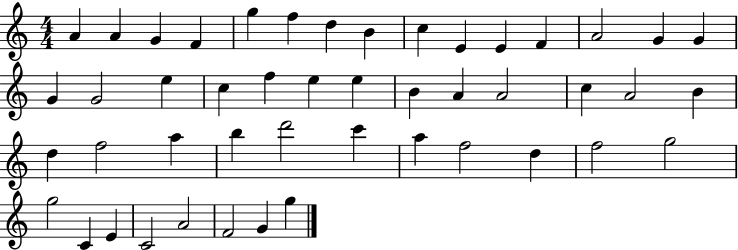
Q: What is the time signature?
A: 4/4